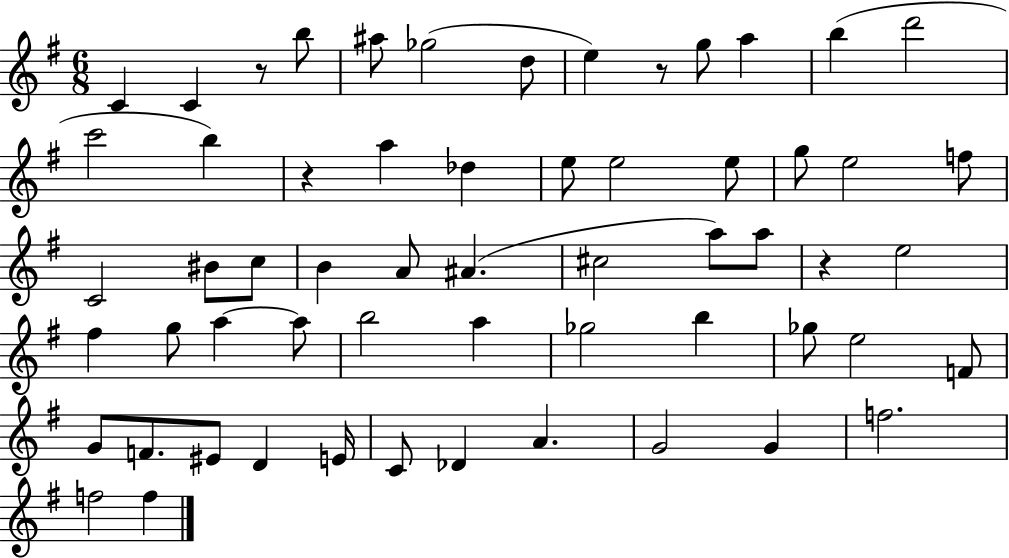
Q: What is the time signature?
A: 6/8